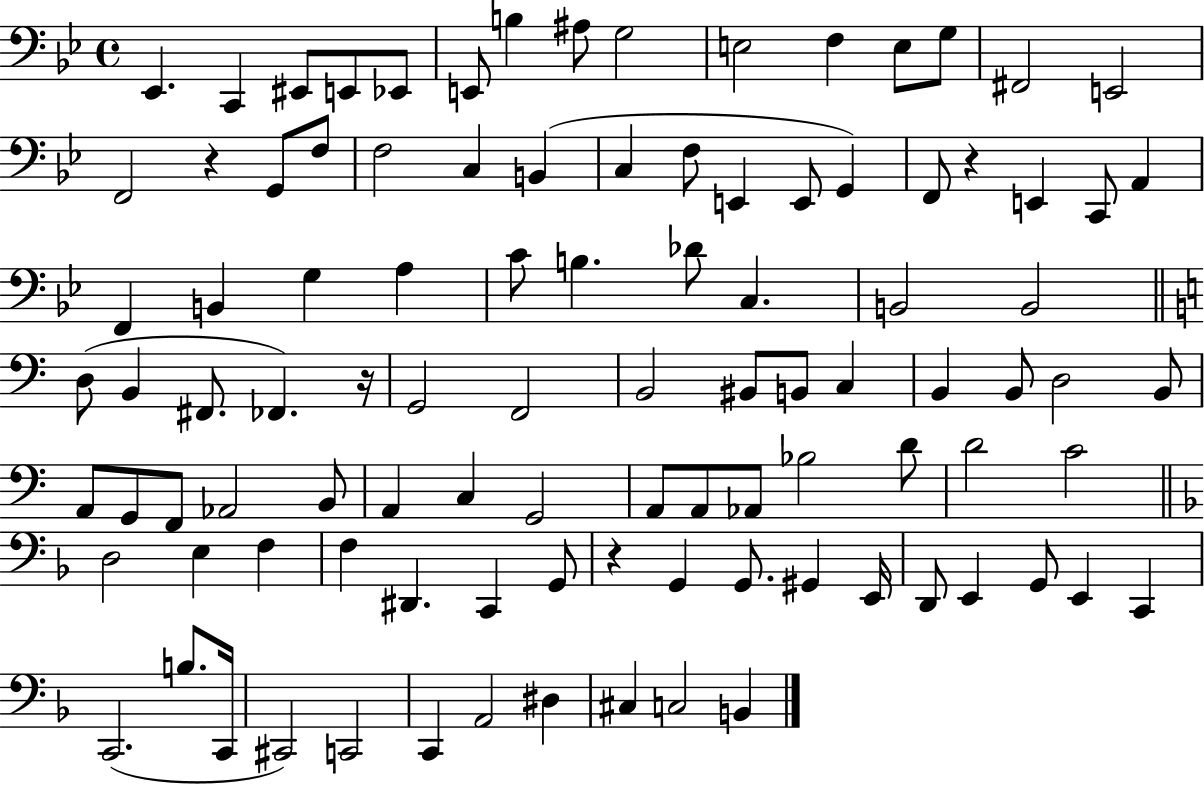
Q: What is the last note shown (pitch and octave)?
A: B2